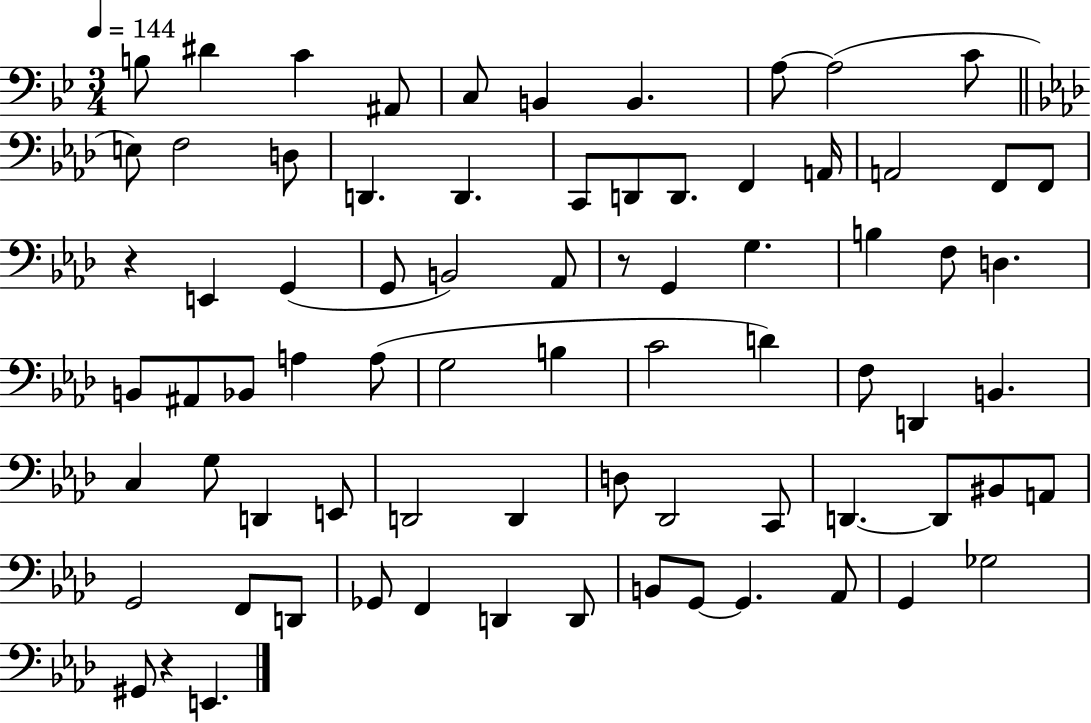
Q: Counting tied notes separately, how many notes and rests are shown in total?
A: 76